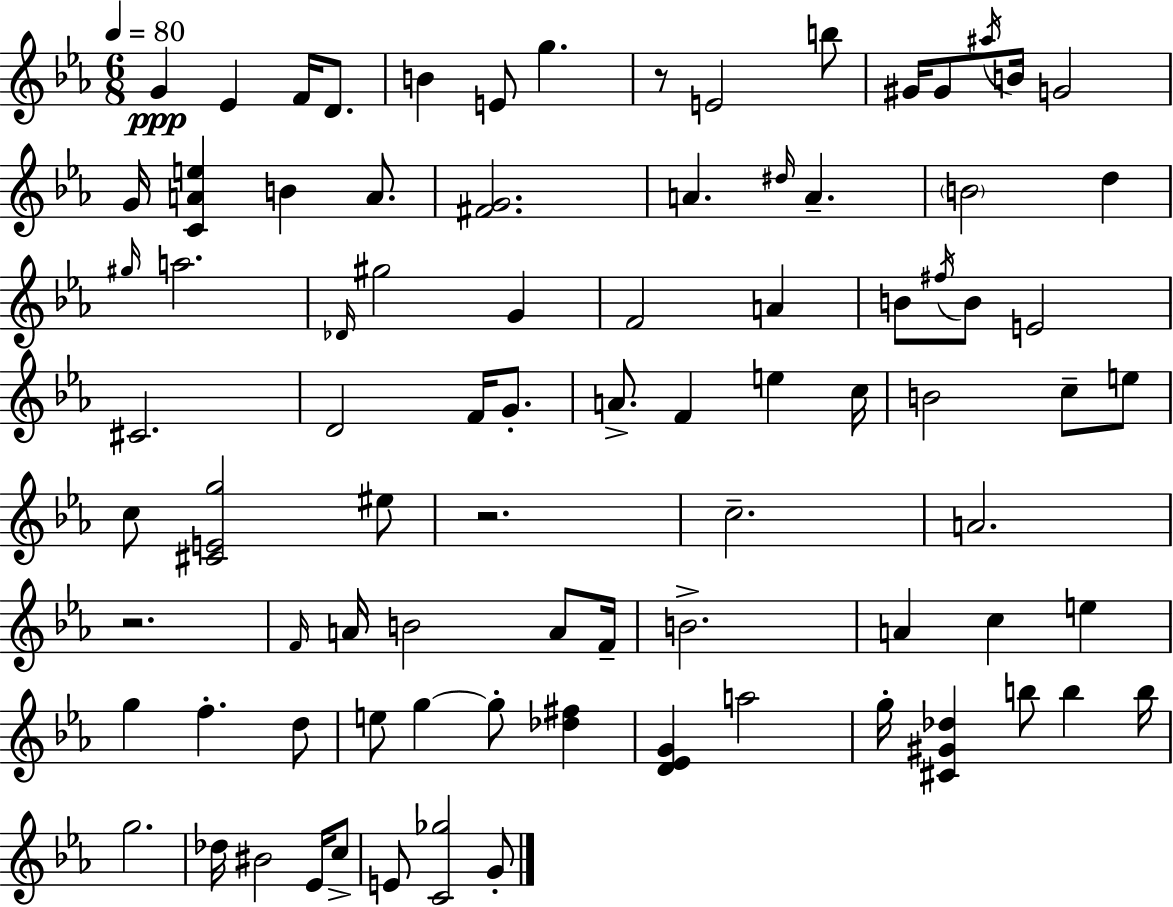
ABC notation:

X:1
T:
M:6/8
L:1/8
Q:1/4=80
K:Cm
!ppp!G2 E2 F/2 D3/2 | =B2 =E g3 | z =E4 =b | ^G/2 ^G {/^a/2} =B/2 =G4 |
G/2 [C=A=e]2 =B2 =A3/2 | [^FG]6 | =A3 {^d/2} !tenuto!=A3 | =B4 d2 |
{^g/2} =a6 | {_D/2} ^g4 =G2 | F4 =A2 | =B {/^f/2} =B =E4 |
^C6 | D4 F/2 .G3/2 | !accent!=A3/2 F2 =e2 c/2 | =B4 !tenuto!c =e |
c [^C=Eg]4 ^e | z6 | !tenuto!c6 | =A6 |
z6 | {F/2} =A/2 =B4 =A !tenuto!F/2 | !accent!=B6 | =A2 c2 =e2 |
g2 .f3 d | =e g2- .g [_d^f]2 | [DEG]2 =a4 | .g/2 [^C^G_d]2 =b =b2 =b/2 |
g6 | _d/2 ^B4 E/2 !accent!c | =E [C_g]4 .=G |]